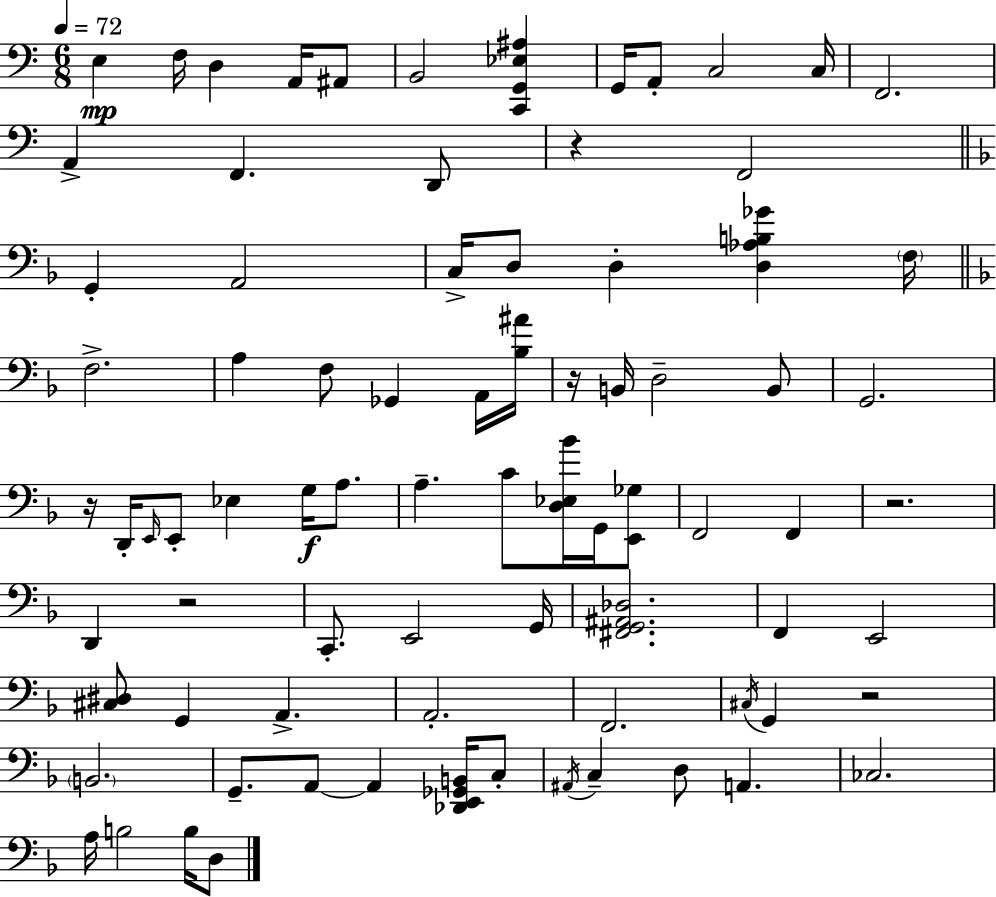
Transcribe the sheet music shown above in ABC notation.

X:1
T:
M:6/8
L:1/8
Q:1/4=72
K:C clef=bass
!mp!E,2 F,/2 D,2 A,,/2 ^A,, | B,,4 [C,,G,,_E,^A,]2 | G,,/2 .A,, C,4 C,/2 | F,,6 |
!accent!A,,2 F,,3 D,, | z2 F,,4 ||
K:Dm clef=bass
.G,,2 A,,4 | !accent!C,/2 D, .D,2 [D,_A,=B,_G]2 F,/2 ||
K:Dm clef=bass
!accent!F,6 | A,2 F, _G,,2 A,,/2 [B,^A]/2 | z/2 =B,,/2 !tenuto!D,4 =B,, | G,,6 |
z/2 .D,,/2 {E,,/2} .E,, _E,2 !f!G,/2 A,3/2 | !tenuto!A,3 C [D,_E,B]/2 G,,/2 [=E,,_G,] | F,,4 F,,2 | z6 |
D,,2 z4 | .C,,3/2 E,,4 G,,/2 | [^F,,G,,^A,,_D,]6 | F,,2 E,,4 |
[^C,^D,] G,,2 !accent!A,,3 | .A,,6 | F,,6 | {/^C,/2} G,,2 z4 |
=B,,6 | !tenuto!G,,3/2 A,,- A,,2 [_D,,E,,_G,,=B,,]/2 .C, | {/^A,,/2} !tenuto!C,2 D, =A,,3 | _C,6 |
A,/2 =B,4 =B,/2 D, |]